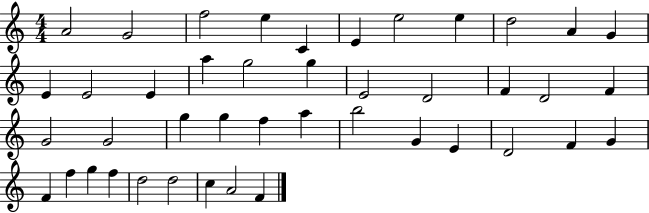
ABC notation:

X:1
T:
M:4/4
L:1/8
K:C
A4 G4 | f4 e2 C2 | E2 e4 e2 | d4 A2 G2 |
E2 E4 E2 | a2 g4 g2 | E4 D4 | F2 D4 F2 |
G4 G4 | g2 g2 f2 a2 | b4 G2 E2 | D4 F2 G2 |
F2 f2 g2 f2 | d4 d4 | c2 A4 F2 |]